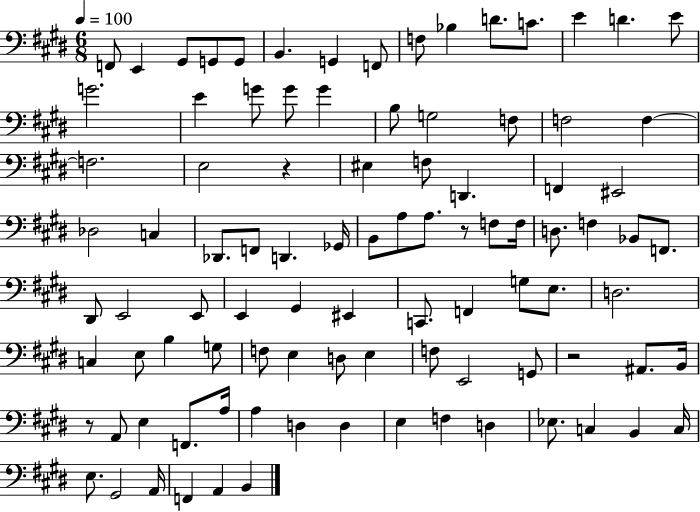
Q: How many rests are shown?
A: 4